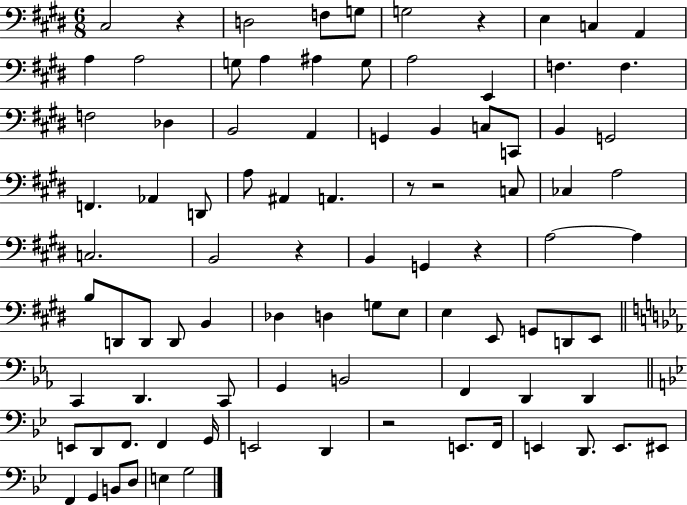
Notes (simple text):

C#3/h R/q D3/h F3/e G3/e G3/h R/q E3/q C3/q A2/q A3/q A3/h G3/e A3/q A#3/q G3/e A3/h E2/q F3/q. F3/q. F3/h Db3/q B2/h A2/q G2/q B2/q C3/e C2/e B2/q G2/h F2/q. Ab2/q D2/e A3/e A#2/q A2/q. R/e R/h C3/e Cb3/q A3/h C3/h. B2/h R/q B2/q G2/q R/q A3/h A3/q B3/e D2/e D2/e D2/e B2/q Db3/q D3/q G3/e E3/e E3/q E2/e G2/e D2/e E2/e C2/q D2/q. C2/e G2/q B2/h F2/q D2/q D2/q E2/e D2/e F2/e. F2/q G2/s E2/h D2/q R/h E2/e. F2/s E2/q D2/e. E2/e. E#2/e F2/q G2/q B2/e D3/e E3/q G3/h